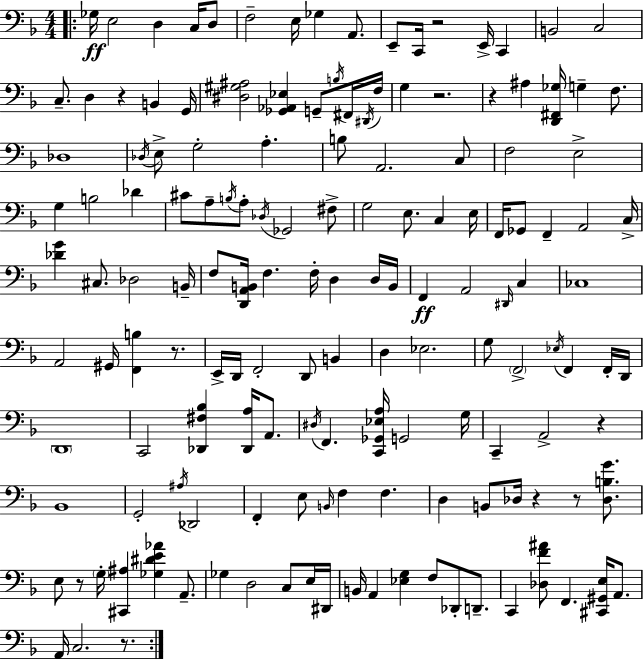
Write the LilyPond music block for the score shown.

{
  \clef bass
  \numericTimeSignature
  \time 4/4
  \key f \major
  \repeat volta 2 { \bar ".|:" ges16\ff e2 d4 c16 d8 | f2-- e16 ges4 a,8. | e,8-- c,16 r2 e,16-> c,4 | b,2 c2 | \break c8.-- d4 r4 b,4 g,16 | <dis gis ais>2 <ges, aes, ees>4 g,8-- \acciaccatura { b16 } fis,16 \acciaccatura { dis,16 } f16 | g4 r2. | r4 ais4 <d, fis, ges>16 g4-- f8. | \break des1 | \acciaccatura { des16 } e8-> g2-. a4.-. | b8 a,2. c8 | f2 e2-> | \break g4 b2 des'4 | cis'8 a8-- \acciaccatura { b16 } a8-. \acciaccatura { des16 } ges,2 fis8-> | g2 e8. c4 e16 | f,16 ges,8 f,4-- a,2 c16-> | \break <des' g'>4 cis8. des2 b,16-- | f8 <d, a, b,>16 f4. f16-. d4 d16 b,16 | f,4\ff a,2 \grace { dis,16 } c4 | ces1 | \break a,2 gis,16 <f, b>4 r8. | e,16-> d,16 f,2-. d,8 b,4 | d4 ees2. | g8 \parenthesize f,2-> \acciaccatura { ees16 } f,4 f,16-. d,16 | \break \parenthesize d,1 | c,2 <des, fis bes>4 <des, a>16 a,8. | \acciaccatura { dis16 } f,4. <c, ges, ees a>16 g,2 g16 | c,4-- a,2-> r4 | \break bes,1 | g,2-. \acciaccatura { ais16 } des,2 | f,4-. e8 \grace { b,16 } f4 f4. | d4 b,8 des16 r4 r8 <des b g'>8. | \break e8 r8 \parenthesize g16-. <cis, ais>4 <ges dis' e' aes'>4 a,8.-- | ges4 d2 c8 e16 dis,16 | b,16 a,4 <ees g>4 f8 des,8-. d,8.-- | c,4 <des f' ais'>8 f,4. <cis, gis, e>16 a,8. | \break a,16 c2. r8. | }
}